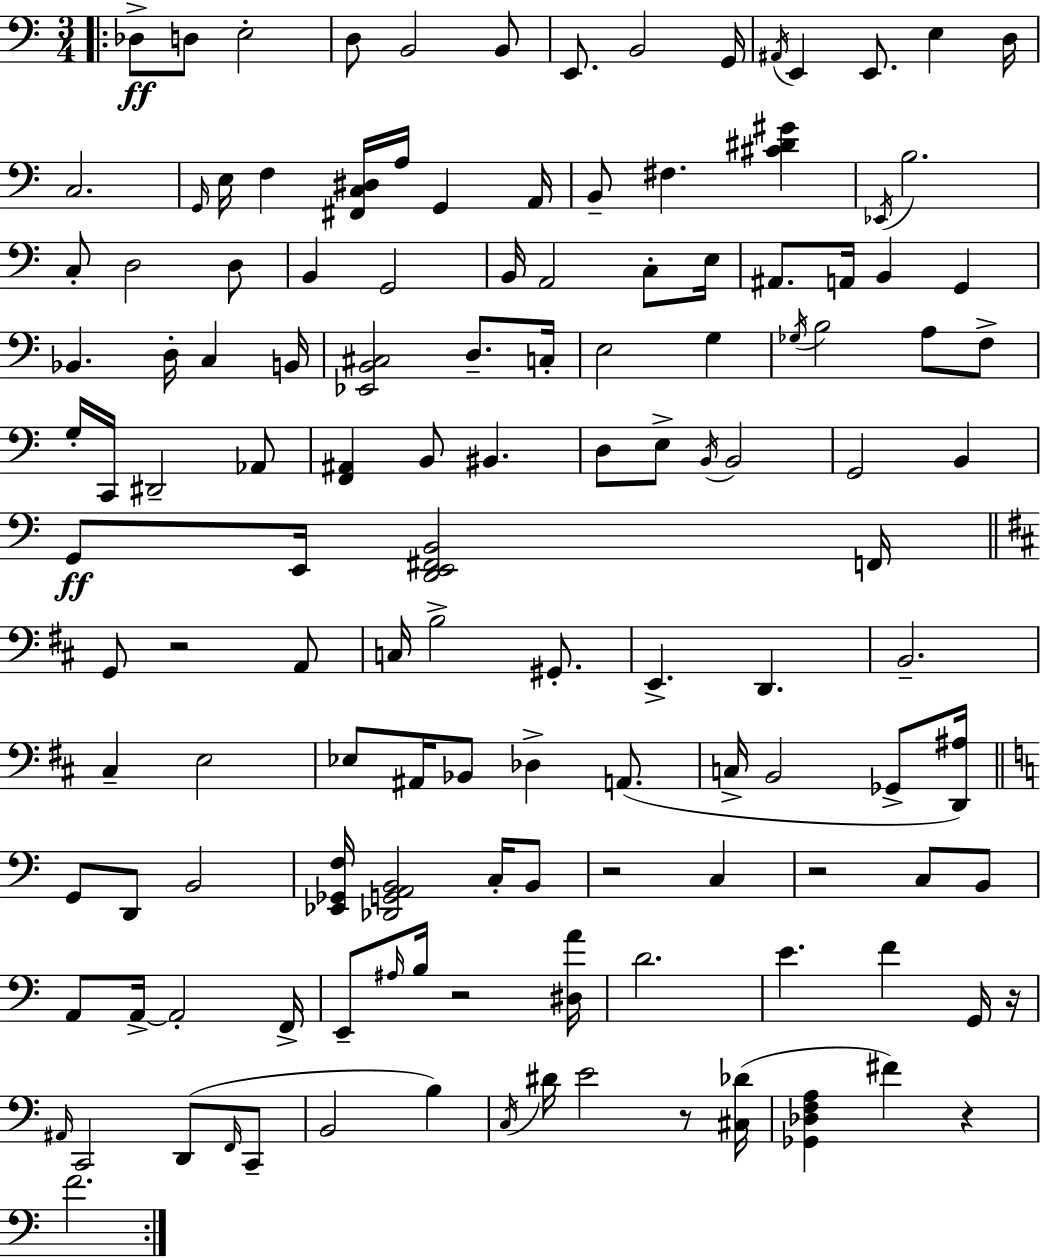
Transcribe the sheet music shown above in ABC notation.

X:1
T:
M:3/4
L:1/8
K:C clef=bass
|: !ff!!accent!_D, =D, .E,4 | D, B,,4 B,, | E,,3/2 B,,4 G,,/2 | {/^A,,/2} E,,2 E,,3/2 E,2 D,/2 |
C,6 | {G,,/2} E,/2 F,2 [^F,,C,^D,]/2 A,/2 G,,2 A,,/2 | !tenuto!B,, ^F,3 [^C^D^G]2 | {/_E,,/2} B,6 |
.C, D,4 D, | B,,2 G,,4 | B,,/2 A,,4 .C, E,/2 | ^A,,3/2 =A,,/2 B,,2 G,,2 |
_B,,3 .D,/2 C,2 =B,,/2 | [_E,,B,,^C,]4 !tenuto!D,3/2 .=C,/2 | E,4 G,2 | {/_G,/2} B,4 A, !accent!F, |
.G,/2 C,,/2 !tenuto!^D,,4 _A,, | [F,,^A,,]2 B,, ^B,,3 | D, !accent!E, {/B,,/2} B,,4 | G,,4 B,,2 |
!ff!G,, E,,/2 [D,,E,,^F,,B,,]4 =F,,/2 ||
K:D clef=bass
G,, z4 A,, | =C,/2 !accent!B,4 .^G,,3/2 | !accent!E,,3 D,,3 | !tenuto!B,,6 |
!tenuto!C,2 E,4 | _E, ^A,,/2 _B,, !accent!_D,2 (=A,,3/2 | !accent!=C,/2 B,,4 !accent!_G,, [D,,^A,]/2) ||
K:C clef=bass
G,, D,, B,,4 | [_E,,_G,,F,]/2 [_D,,=G,,A,,B,,]4 .C,/2 B,, | z4 C,2 | z4 C, B,, |
A,, !accent!A,,/2- .A,,4 !accent!F,,/2 | !tenuto!E,, {^A,/2} B,/2 z4 [^D,=A]/2 | D6 | E3 F2 G,,/2 z/2 |
{^A,,/2} C,,4 (D,, {F,,/2} !tenuto!C,, | B,,4 B,2) | {/C,/2} ^D/2 E4 z ([^C,_D]/2 | [_G,,_D,F,A,]2 ^F2) z2 |
F6 :|